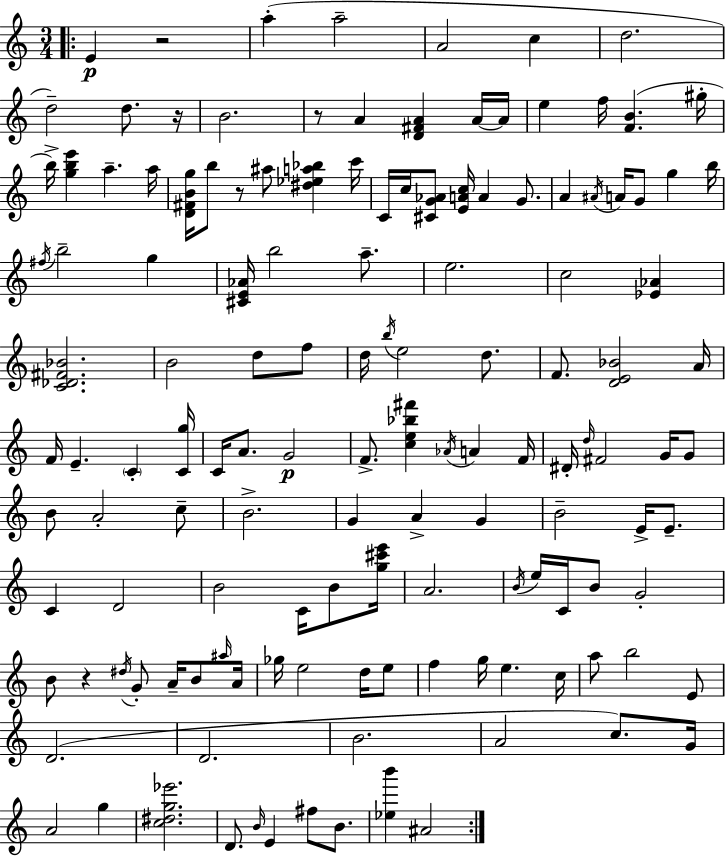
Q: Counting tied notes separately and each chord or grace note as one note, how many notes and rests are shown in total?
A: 136